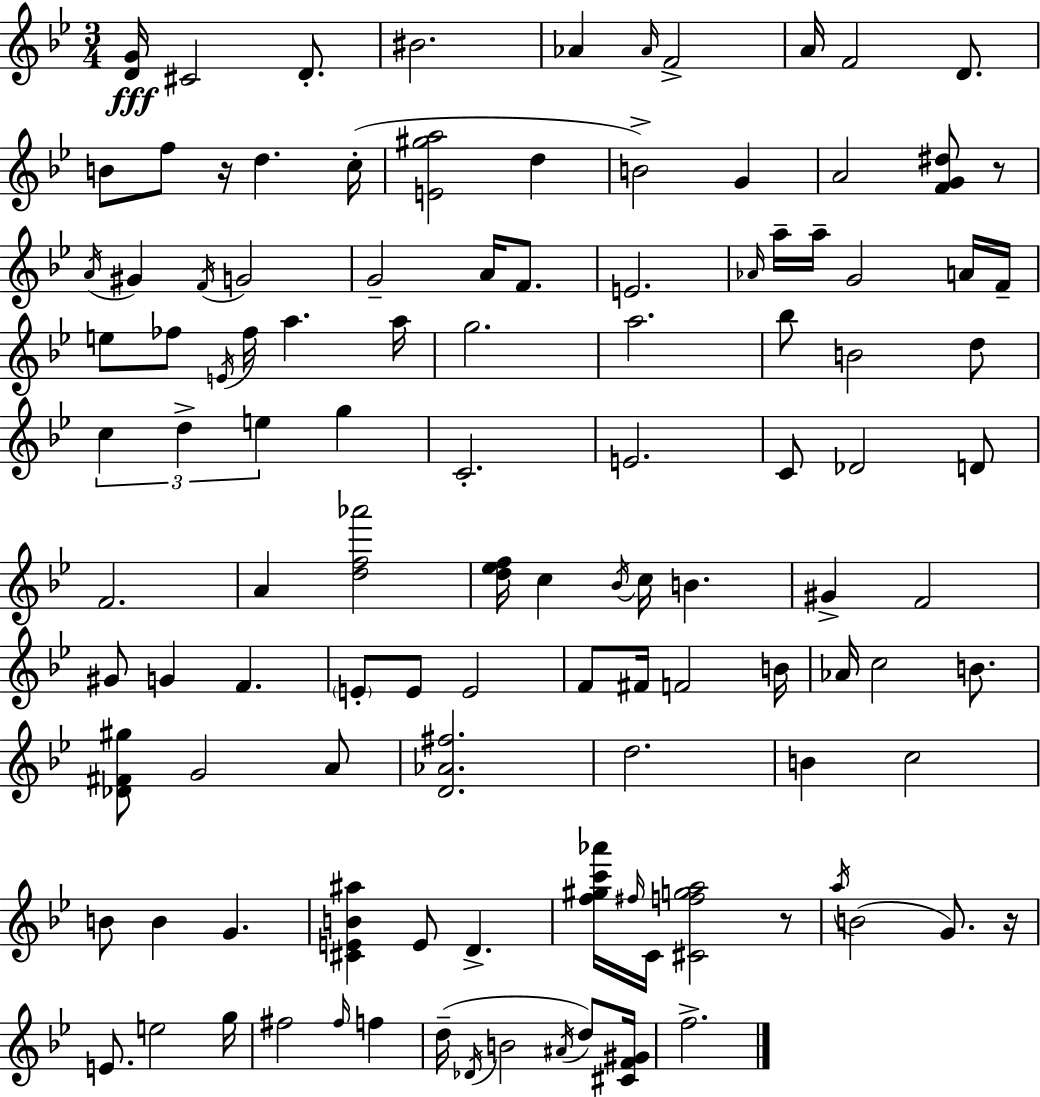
{
  \clef treble
  \numericTimeSignature
  \time 3/4
  \key bes \major
  <d' g'>16\fff cis'2 d'8.-. | bis'2. | aes'4 \grace { aes'16 } f'2-> | a'16 f'2 d'8. | \break b'8 f''8 r16 d''4. c''16-.( | <e' gis'' a''>2 d''4 | b'2->) g'4 | a'2 <f' g' dis''>8 r8 | \break \acciaccatura { a'16 } gis'4 \acciaccatura { f'16 } g'2 | g'2-- a'16 f'8. | e'2. | \grace { aes'16 } a''16-- a''16-- g'2 a'16 f'16-- | \break e''8 fes''8 \acciaccatura { e'16 } fes''16 a''4. a''16 | g''2. | a''2. | bes''8 b'2 d''8 | \break \tuplet 3/2 { c''4 d''4-> e''4 } g''4 | c'2.-. | e'2. | c'8 des'2 d'8 | \break f'2. | a'4 <d'' f'' aes'''>2 | <d'' ees'' f''>16 c''4 \acciaccatura { bes'16 } c''16 b'4. | gis'4-> f'2 | \break gis'8 g'4 f'4. | \parenthesize e'8-. e'8 e'2 | f'8 fis'16 f'2 b'16 | aes'16 c''2 b'8. | \break <des' fis' gis''>8 g'2 a'8 | <d' aes' fis''>2. | d''2. | b'4 c''2 | \break b'8 b'4 g'4. | <cis' e' b' ais''>4 e'8 d'4.-> | <f'' gis'' c''' aes'''>16 \grace { fis''16 } c'16 <cis' f'' g'' a''>2 r8 | \acciaccatura { a''16 }( b'2 g'8.) r16 | \break e'8. e''2 g''16 | fis''2 \grace { fis''16 } f''4 | d''16--( \acciaccatura { des'16 } b'2 \acciaccatura { ais'16 } d''8) <cis' f' gis'>16 | f''2.-> | \break \bar "|."
}